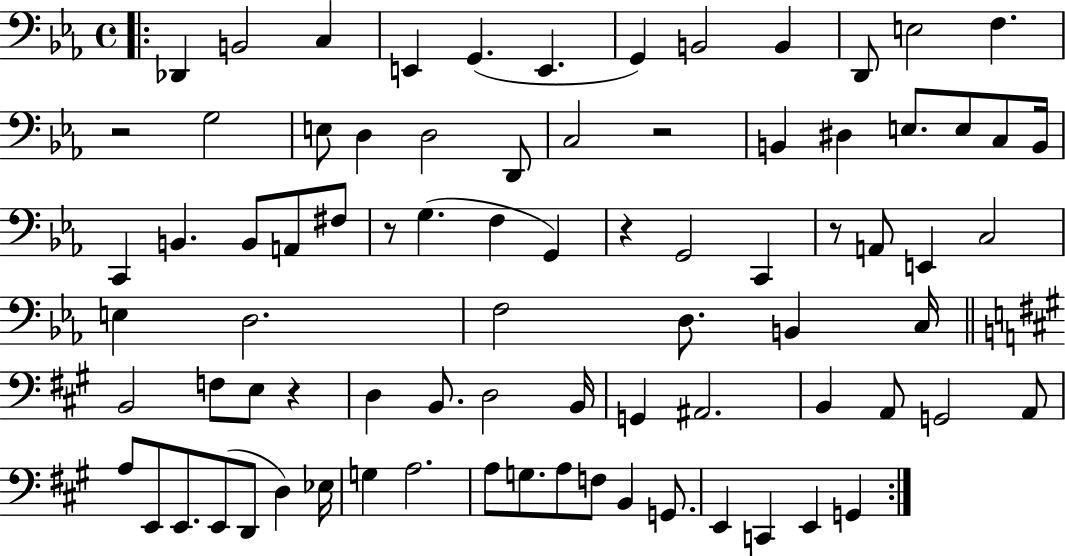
X:1
T:
M:C
L:1/8
K:Eb clef=bass
|: _D,,2 =B,,4 C,2 | =E,,2 (G,,3 =E,,3 | G,,2) =B,,4 =B,,2 | D,, =E,4 F,3 |
z4 G,4 | =E, D,2 D,4 D,, | C,4 z4 | =B,,2 ^D,2 =E,3/2 =E, C, =B,,/2 |
C,,2 =B,,3 =B,, =A,, ^F, | z (G,3 F,2 G,,2) | z2 G,,4 C,,2 | z =A,, =E,,2 C,4 |
=E,2 D,6 | F,4 D,3/2 =B,,2 C,/2 ||
K:A clef=bass
B,,4 =F, E, z2 | D,2 B,,3/2 D,4 B,,/2 | =G,,2 ^A,,6 | B,,2 A,, =G,,4 A,, |
A, E,, E,,3/2 (E,, D,, D,2) _E,/2 | =G,2 A,6 | A, =G,3/2 A, =F, B,,2 =G,,3/2 | E,,2 =C,,2 E,,2 =G,,2 :|